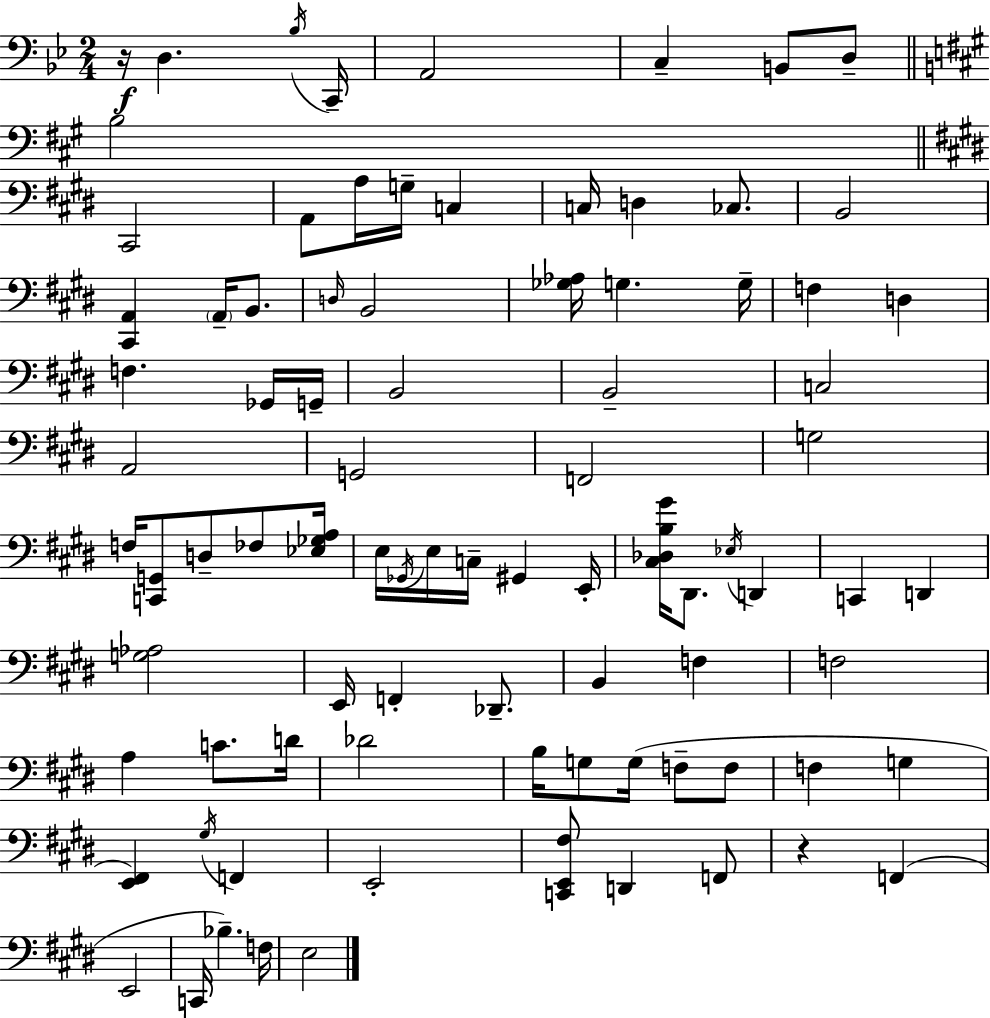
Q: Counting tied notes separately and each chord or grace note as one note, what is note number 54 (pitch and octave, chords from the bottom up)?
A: D2